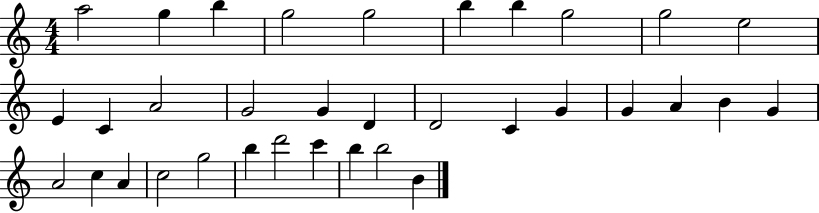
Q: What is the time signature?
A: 4/4